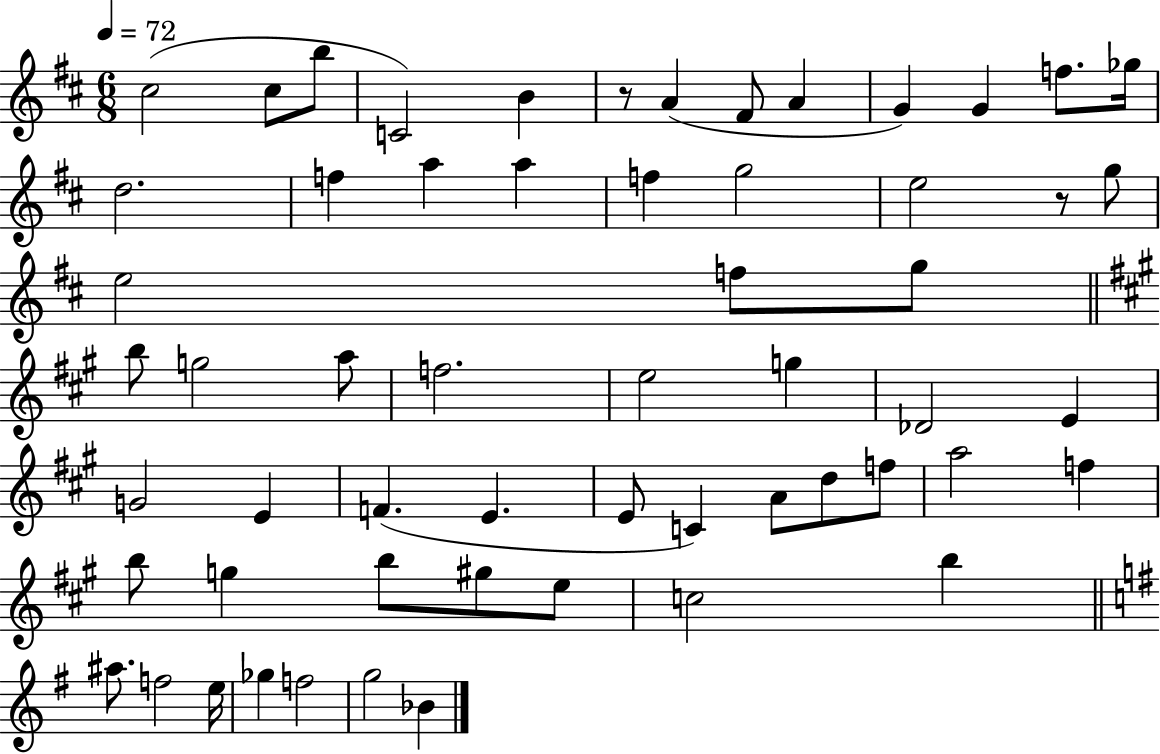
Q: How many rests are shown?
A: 2